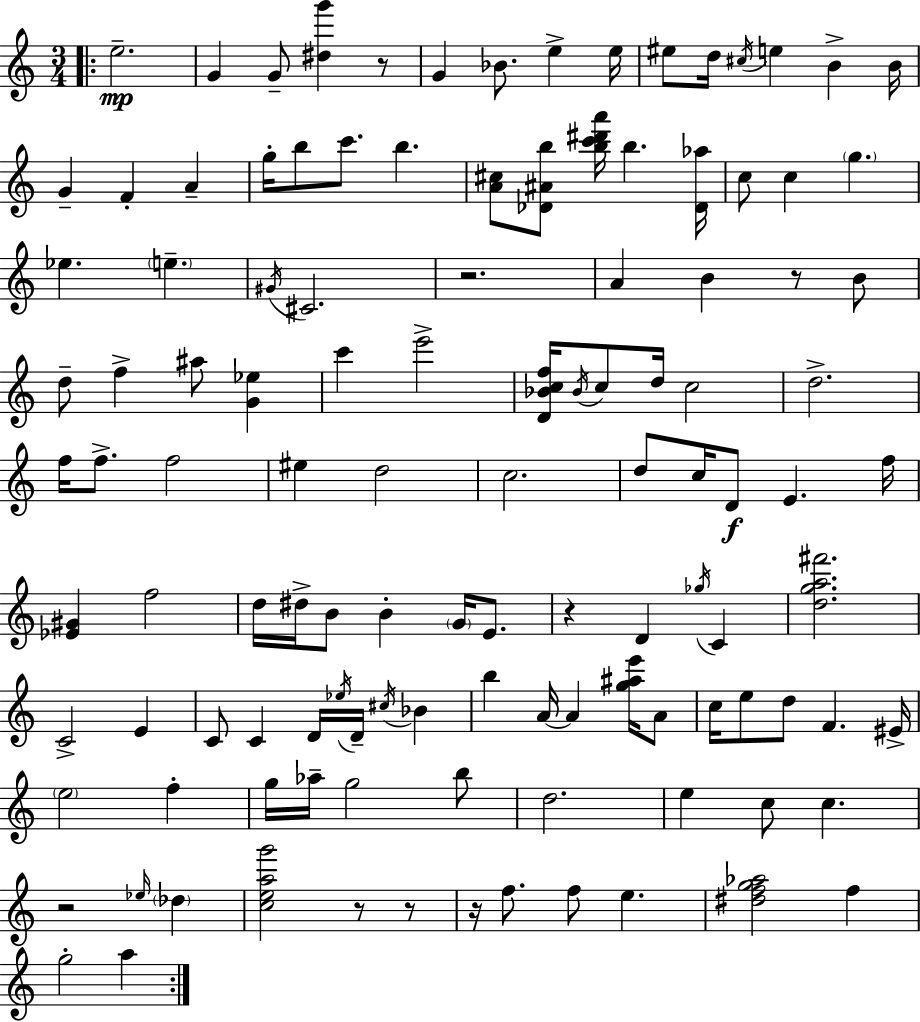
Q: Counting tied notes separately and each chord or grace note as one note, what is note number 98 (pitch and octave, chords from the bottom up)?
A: E5